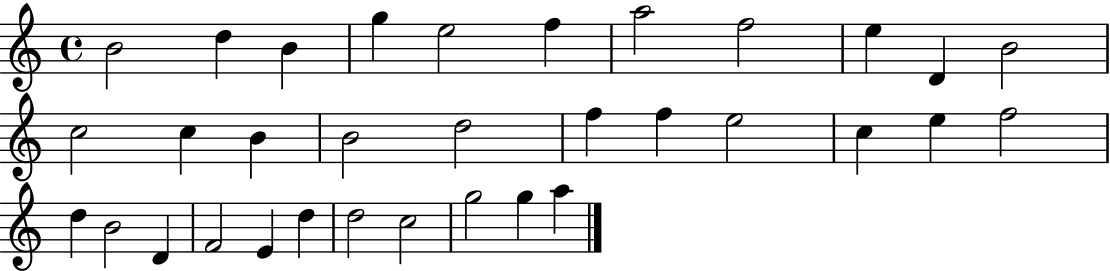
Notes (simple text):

B4/h D5/q B4/q G5/q E5/h F5/q A5/h F5/h E5/q D4/q B4/h C5/h C5/q B4/q B4/h D5/h F5/q F5/q E5/h C5/q E5/q F5/h D5/q B4/h D4/q F4/h E4/q D5/q D5/h C5/h G5/h G5/q A5/q